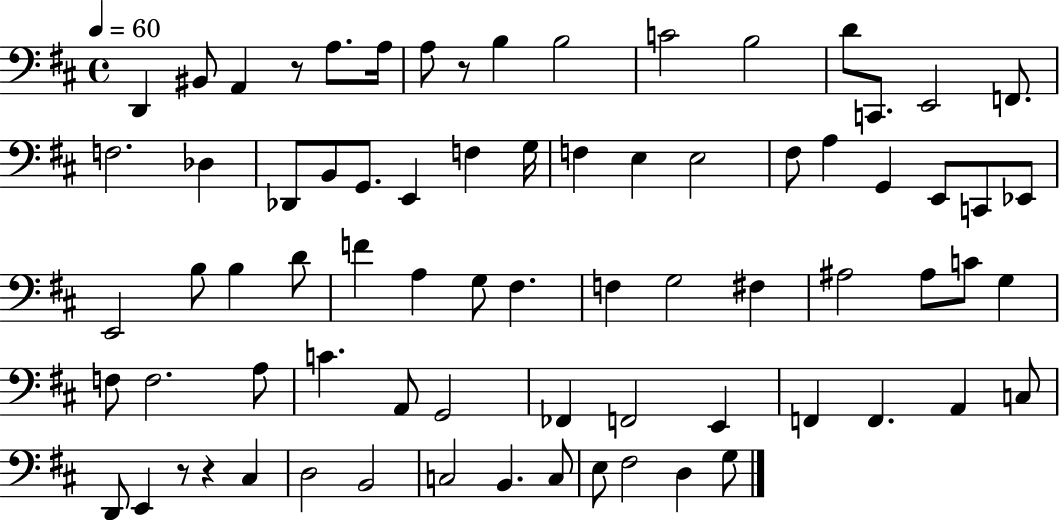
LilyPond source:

{
  \clef bass
  \time 4/4
  \defaultTimeSignature
  \key d \major
  \tempo 4 = 60
  d,4 bis,8 a,4 r8 a8. a16 | a8 r8 b4 b2 | c'2 b2 | d'8 c,8. e,2 f,8. | \break f2. des4 | des,8 b,8 g,8. e,4 f4 g16 | f4 e4 e2 | fis8 a4 g,4 e,8 c,8 ees,8 | \break e,2 b8 b4 d'8 | f'4 a4 g8 fis4. | f4 g2 fis4 | ais2 ais8 c'8 g4 | \break f8 f2. a8 | c'4. a,8 g,2 | fes,4 f,2 e,4 | f,4 f,4. a,4 c8 | \break d,8 e,4 r8 r4 cis4 | d2 b,2 | c2 b,4. c8 | e8 fis2 d4 g8 | \break \bar "|."
}